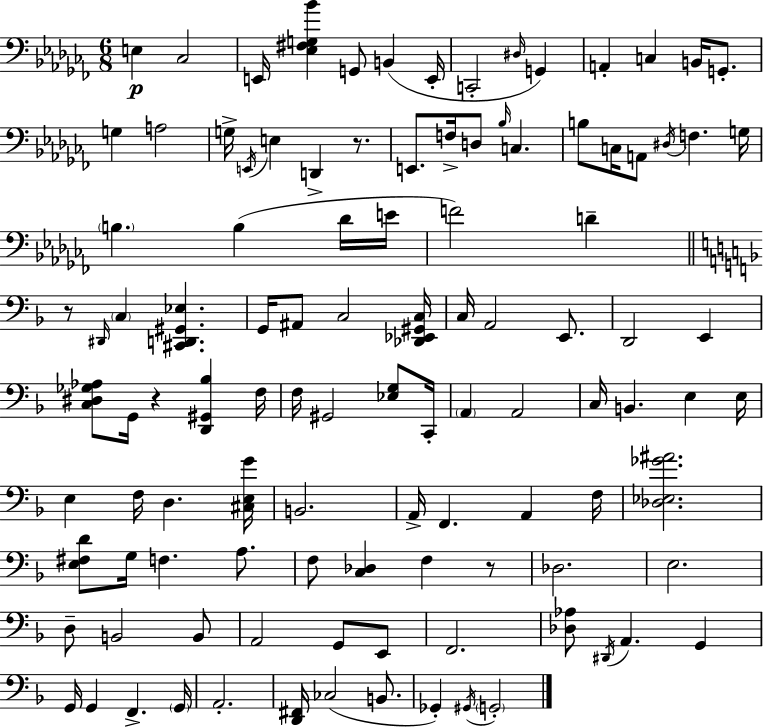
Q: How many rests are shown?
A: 4